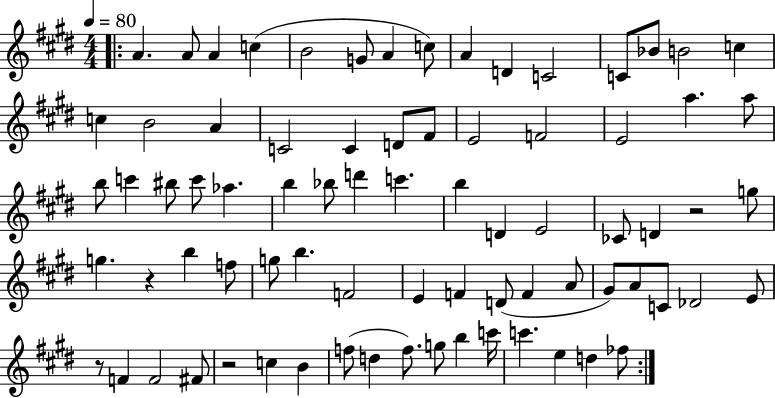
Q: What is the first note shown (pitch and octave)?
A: A4